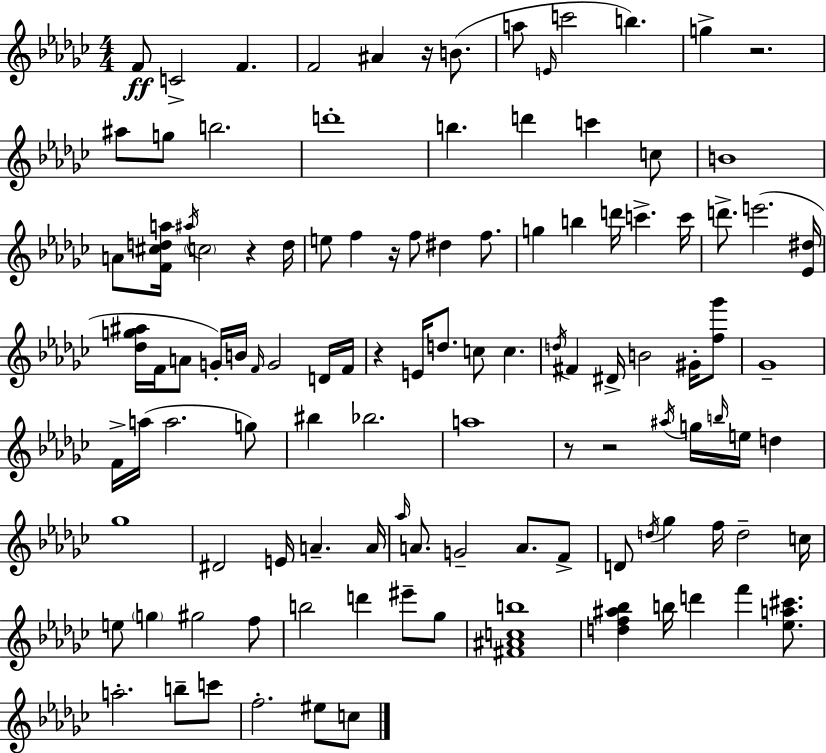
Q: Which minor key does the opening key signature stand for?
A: Eb minor